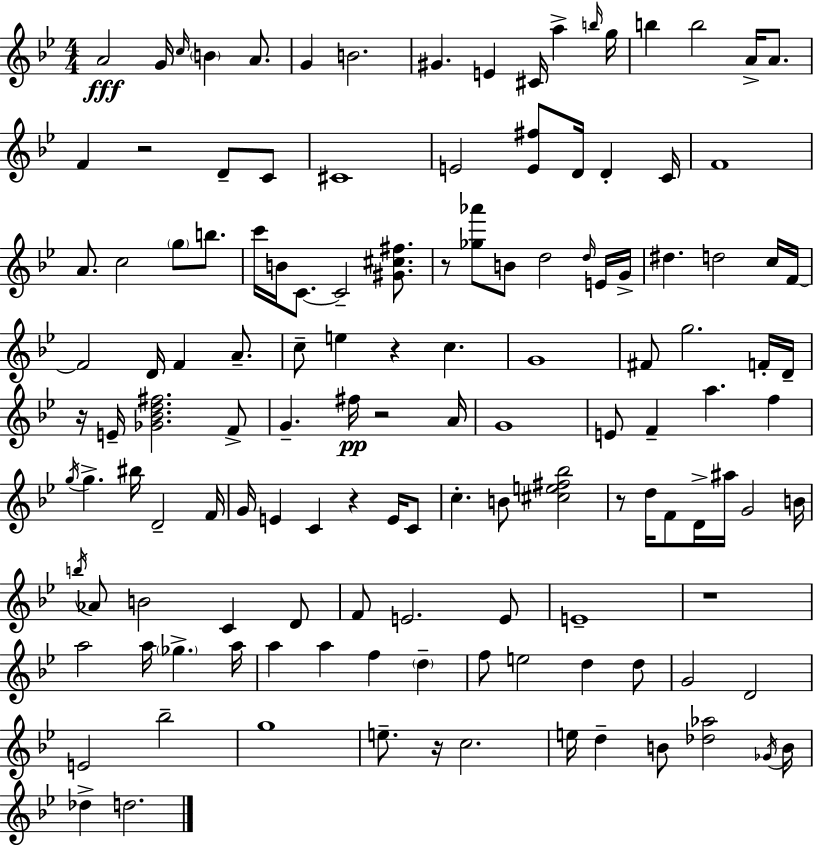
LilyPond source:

{
  \clef treble
  \numericTimeSignature
  \time 4/4
  \key bes \major
  a'2\fff g'16 \grace { c''16 } \parenthesize b'4 a'8. | g'4 b'2. | gis'4. e'4 cis'16 a''4-> \grace { b''16 } g''16 | b''4 b''2 a'16-> a'8. | \break f'4 r2 d'8-- c'8 | cis'1 | e'2 <e' fis''>8 d'16 d'4-. c'16 | f'1 | \break a'8. c''2 \parenthesize g''8 b''8. | c'''16 b'16 c'8.~ c'2-- <gis' cis'' fis''>8. | r8 <ges'' aes'''>8 b'8 d''2 \grace { d''16 } e'16 g'16-> | dis''4. d''2 c''16 f'16~ | \break f'2 d'16 f'4 a'8.-- | c''8-- e''4 r4 c''4. | g'1 | fis'8 g''2. f'16-. d'16-- | \break r16 e'16-- <ges' bes' d'' fis''>2. f'8-> | g'4.-- fis''16\pp r2 a'16 | g'1 | e'8 f'4-- a''4. f''4 | \break \acciaccatura { g''16 } g''4.-> bis''16 d'2-- f'16 | g'16 e'4 c'4 r4 e'16 c'8 | c''4.-. b'8 <cis'' e'' fis'' bes''>2 | r8 d''16 f'8 d'16-> ais''16 g'2 b'16 | \break \acciaccatura { b''16 } aes'8 b'2 c'4 d'8 | f'8 e'2. e'8 | e'1-- | r1 | \break a''2 a''16 \parenthesize ges''4.-> a''16 | a''4 a''4 f''4 \parenthesize d''4-- | f''8 e''2 d''4 d''8 | g'2 d'2 | \break e'2 bes''2-- | g''1 | e''8.-- r16 c''2. | e''16 d''4-- b'8 <des'' aes''>2 \acciaccatura { ges'16 } b'16 | \break des''4-> d''2. | \bar "|."
}